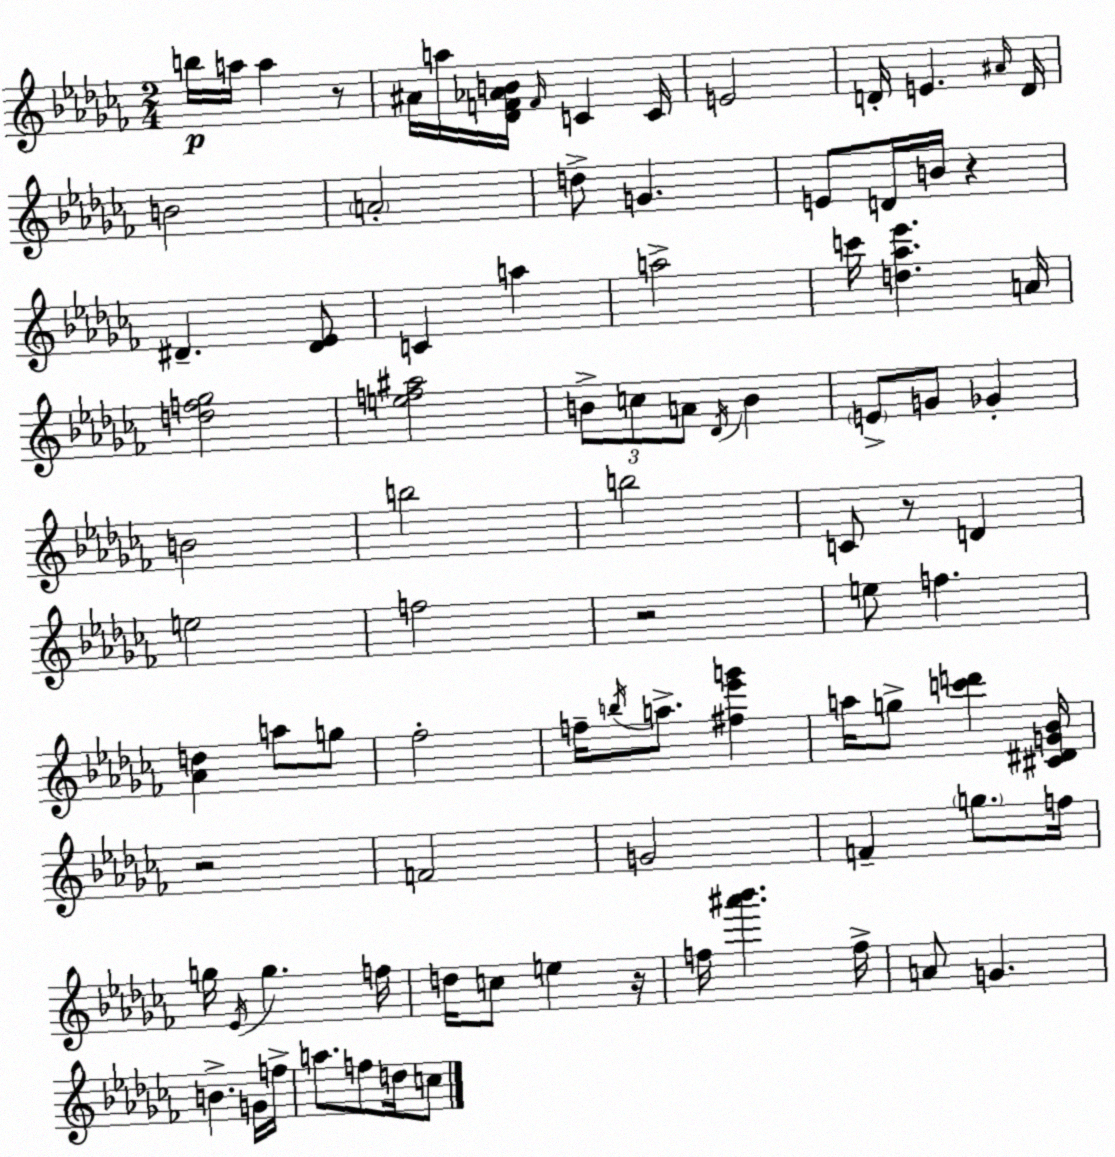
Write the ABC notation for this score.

X:1
T:
M:2/4
L:1/8
K:Abm
!p!=b/2 =a/2 =a2 z | ^A/2 =a/2 [D=F_A=B]/2 {=F/2} =C2 =C/2 | =E4 | .=D/2 =E3 {^A/2} =D/2 |
=B4 | .=A4 | !accent!=d =G3 | =E =D/2 =B/2 z2 |
!tenuto!^D3 [^DE] | =C2 =a2 | !accent!=a4 | =c'/2 [=dae']3 =A/2 |
[=d=fg]4 | [=e=f^a]4 | (3!accent!=B =c =A {/D/2} =B2 | !accent!=E =G ._G2 |
=B4 | =b4 | =b4 | =C z =D2 |
=e4 | =f4 | z4 | =e =f3 |
[A=d]2 =a =g | .f4 | !tenuto!=f/2 {/=b/2} !accent!=a3/2 [^fe'=g']2 | =a/2 !accent!=g [=c'=d']2 [^C^D=GB]/2 |
z4 | =F4 | =G4 | !tenuto!=F2 =g3/2 =f/2 |
=g/2 {/E/2} =g3 =f/2 | =d/2 =c =e2 z/2 | =f/2 [^a'b']3 !accent!=f/2 | =A =G3 |
!accent!=B3 =G/2 !accent!=f/2 | =a3/2 =f =d/2 =c |]